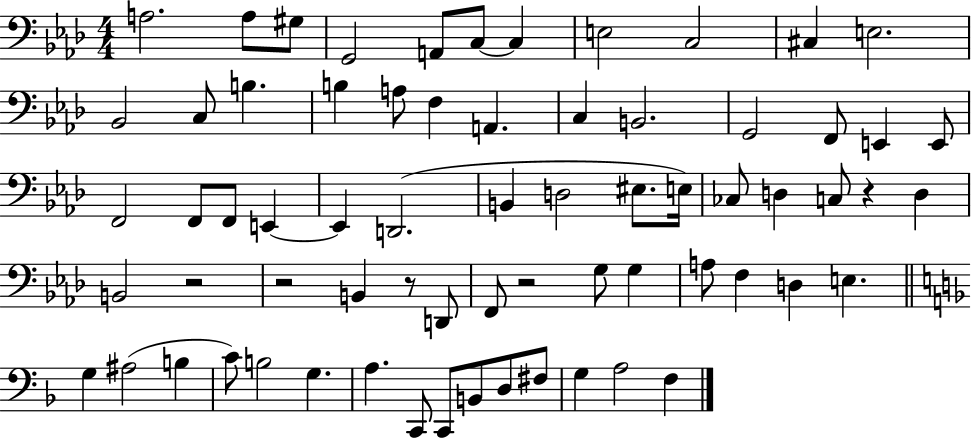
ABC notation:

X:1
T:
M:4/4
L:1/8
K:Ab clef=bass
=A,6 =A, ^G, | G,,4 =A,, C,- C,2 | =E,4 C,4 | ^C,2 =E,6 |
B,,4 C, =B,3 | =B,2 =A, F,2 =A,,3 | C,2 =B,,6 | G,,4 F,, =E,,2 =E,, |
F,,4 F,, F,, =E,,2- | =E,,2 (=D,,6 | =B,,2 =D,4 ^E,3/2 =E,/2) | _C, =D,2 =C, z2 =D,2 |
=B,,4 z4 | z4 =B,,2 z =D,, | F,, z4 G, G,2 | =A, F,2 =D,2 =E,3 ||
K:F clef=bass
G,2 (^A,4 =B,2 | C) =B,4 G,3 | A,3 C,, C,, =B,, D, ^F, | G,2 A,4 F,2 |]